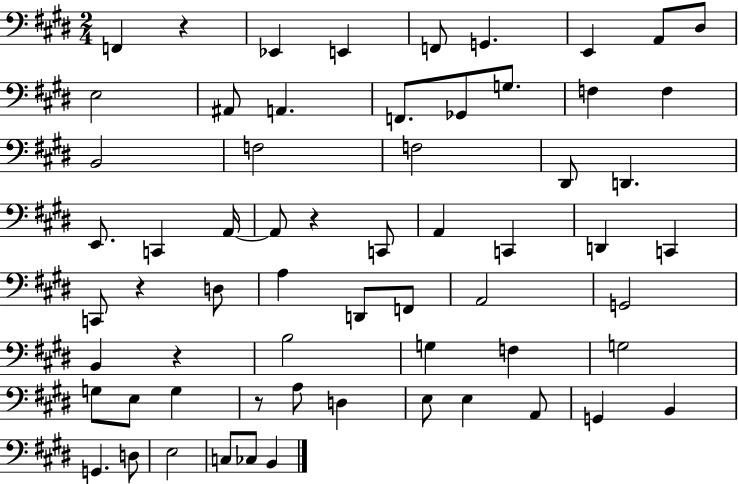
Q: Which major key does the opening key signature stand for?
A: E major